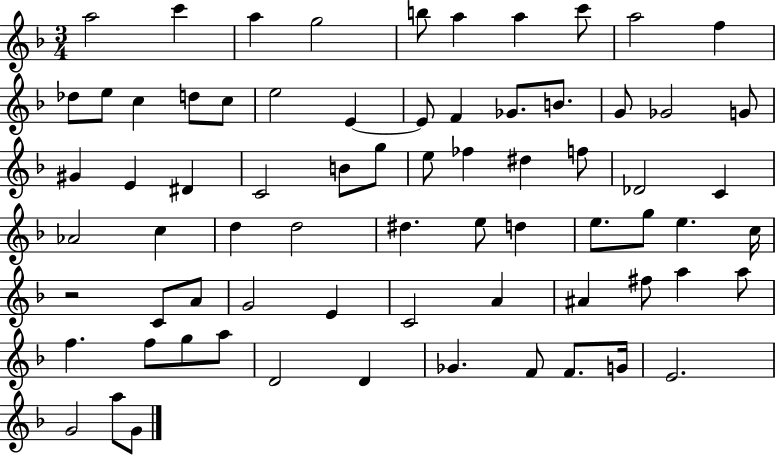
{
  \clef treble
  \numericTimeSignature
  \time 3/4
  \key f \major
  a''2 c'''4 | a''4 g''2 | b''8 a''4 a''4 c'''8 | a''2 f''4 | \break des''8 e''8 c''4 d''8 c''8 | e''2 e'4~ | e'8 f'4 ges'8. b'8. | g'8 ges'2 g'8 | \break gis'4 e'4 dis'4 | c'2 b'8 g''8 | e''8 fes''4 dis''4 f''8 | des'2 c'4 | \break aes'2 c''4 | d''4 d''2 | dis''4. e''8 d''4 | e''8. g''8 e''4. c''16 | \break r2 c'8 a'8 | g'2 e'4 | c'2 a'4 | ais'4 fis''8 a''4 a''8 | \break f''4. f''8 g''8 a''8 | d'2 d'4 | ges'4. f'8 f'8. g'16 | e'2. | \break g'2 a''8 g'8 | \bar "|."
}